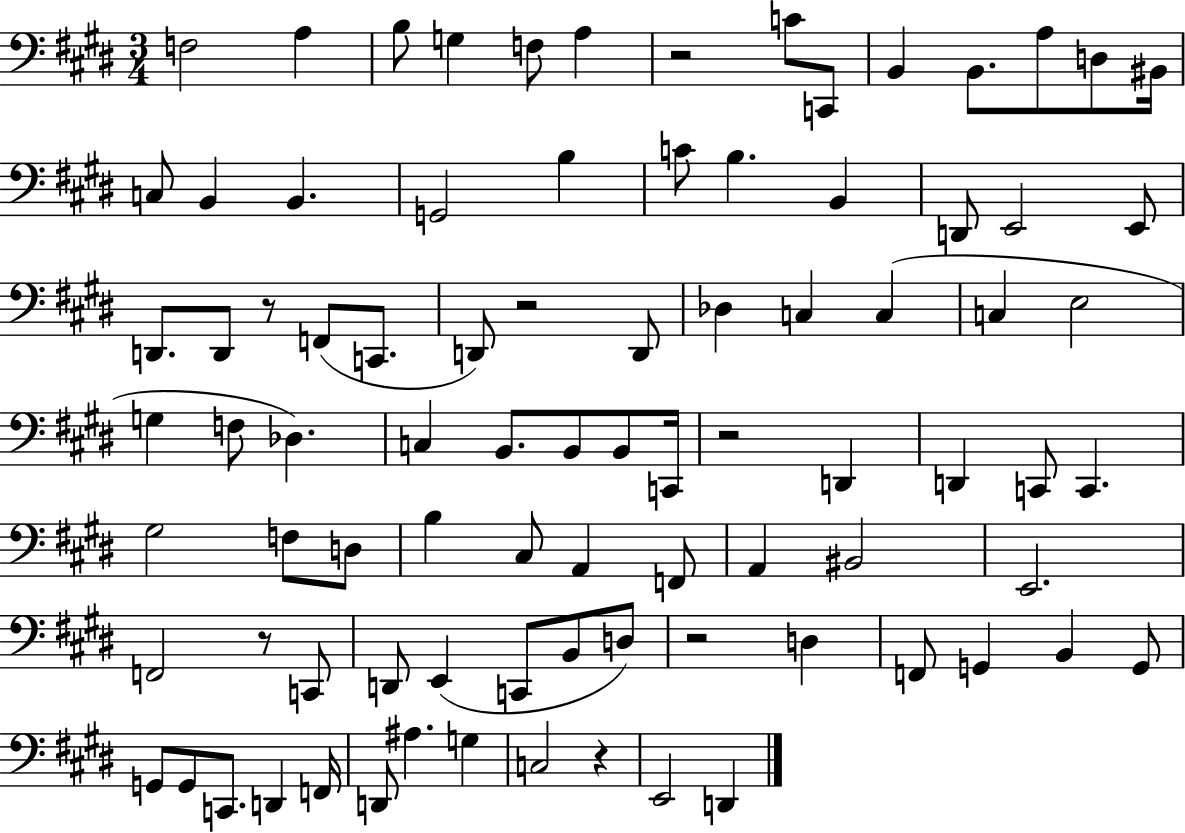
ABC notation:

X:1
T:
M:3/4
L:1/8
K:E clef=bass
=F,4 A,2 | B, =G,2 =F, A,2 | z4 =C =C,, | B,,2 B,,3/2 A, =D, ^B,,/2 |
=C, B,,2 B,,3 | =G,,4 B,2 | =C B,3 B,,2 | =D,, E,,4 E,, |
=D,,3/2 =D,, z (=F,, =C,,3/2 | =D,,) z4 =D,, | _D,2 =C,2 (=C,2 | =C,2 E,4 |
=G,2 =F, _D,3) | =C,2 B,,3/2 B,, B,, =C,,/2 | z4 =D,,2 | =D,,2 =C,, =C,,3 |
G,4 =F, =D, | B,2 C, A,,2 =F,, | A,,2 ^B,,4 | E,,6 |
=F,,4 z =C,, | =D,, (E,,2 =C,, B,, =D,) | z4 =D,2 | =F,, =G,,2 B,,2 =G,, |
=G,, =G,, =C,,3/2 =D,,2 =F,,/2 | =D,, ^A,3 =G,2 | =C,4 z2 | E,,4 =D,,2 |]